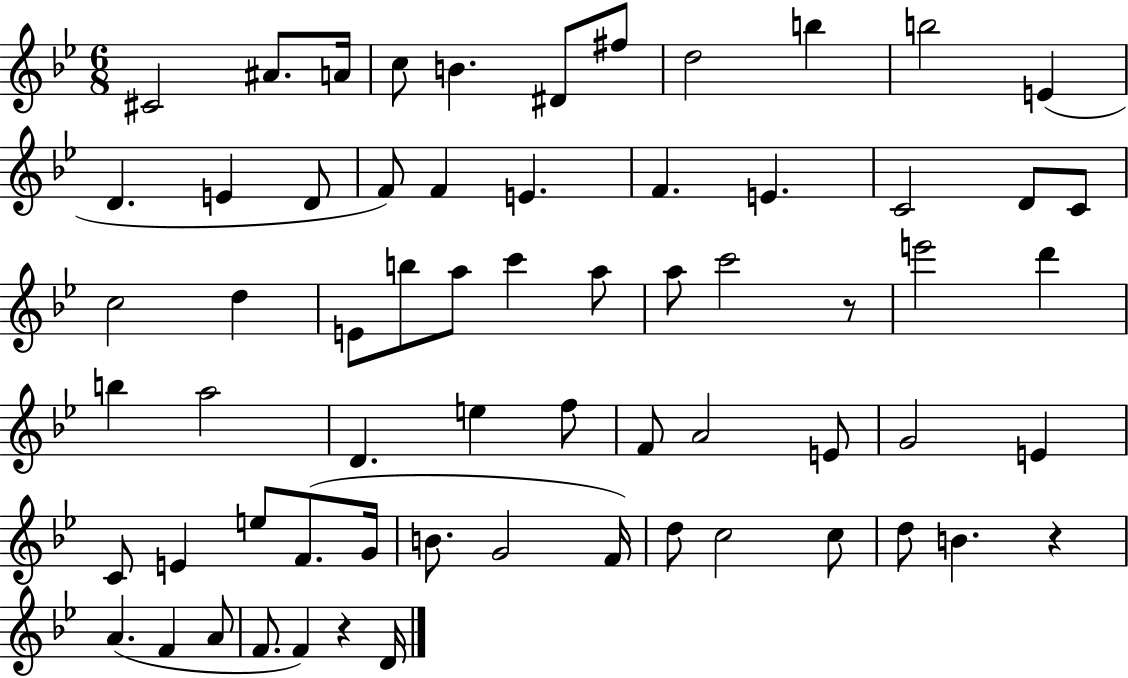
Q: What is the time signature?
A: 6/8